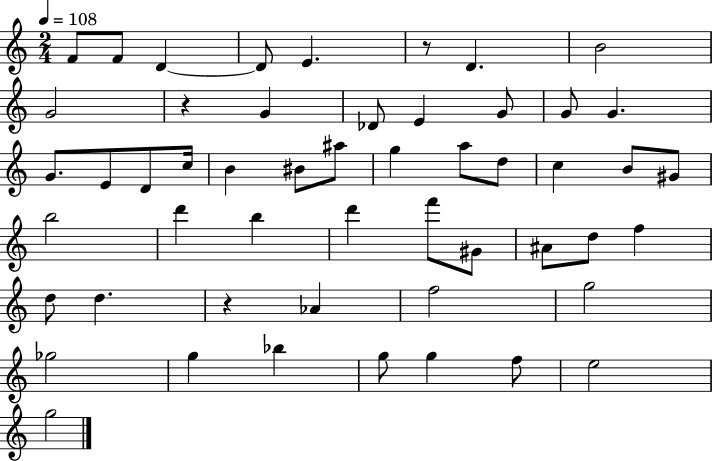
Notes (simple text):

F4/e F4/e D4/q D4/e E4/q. R/e D4/q. B4/h G4/h R/q G4/q Db4/e E4/q G4/e G4/e G4/q. G4/e. E4/e D4/e C5/s B4/q B#4/e A#5/e G5/q A5/e D5/e C5/q B4/e G#4/e B5/h D6/q B5/q D6/q F6/e G#4/e A#4/e D5/e F5/q D5/e D5/q. R/q Ab4/q F5/h G5/h Gb5/h G5/q Bb5/q G5/e G5/q F5/e E5/h G5/h